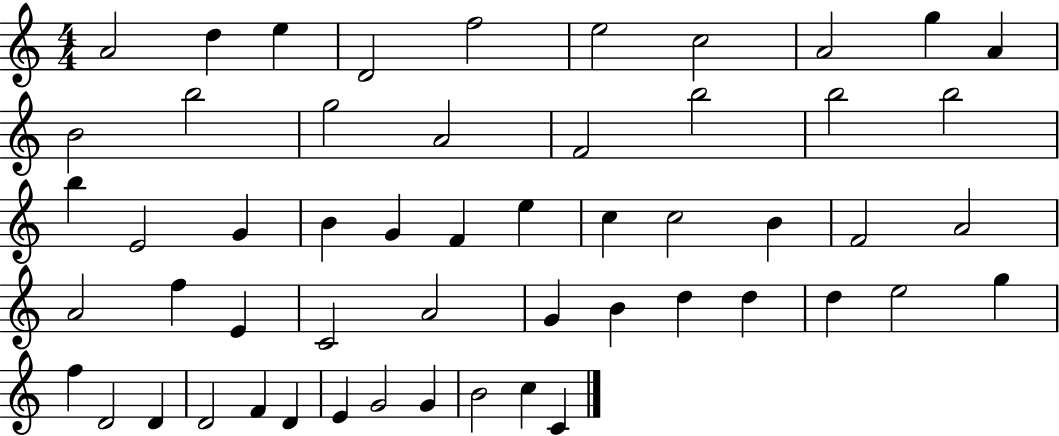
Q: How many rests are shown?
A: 0